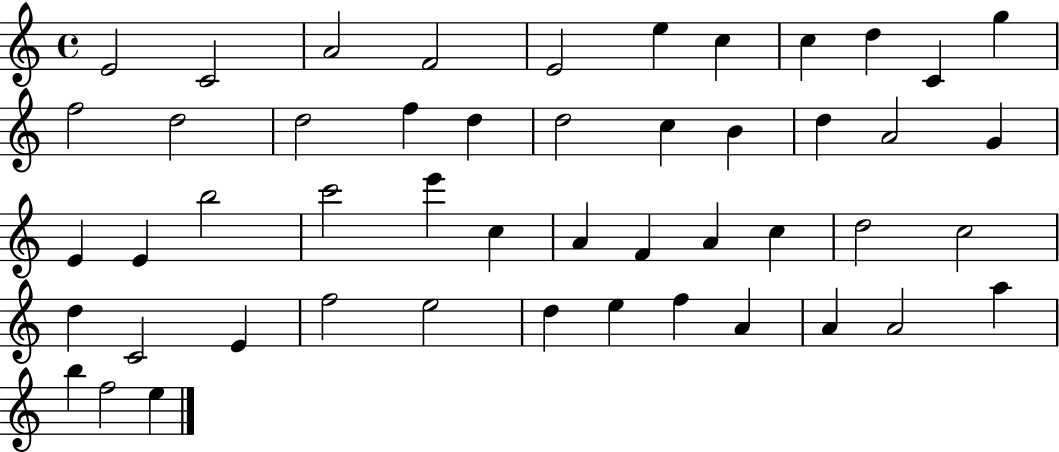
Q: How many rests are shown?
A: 0